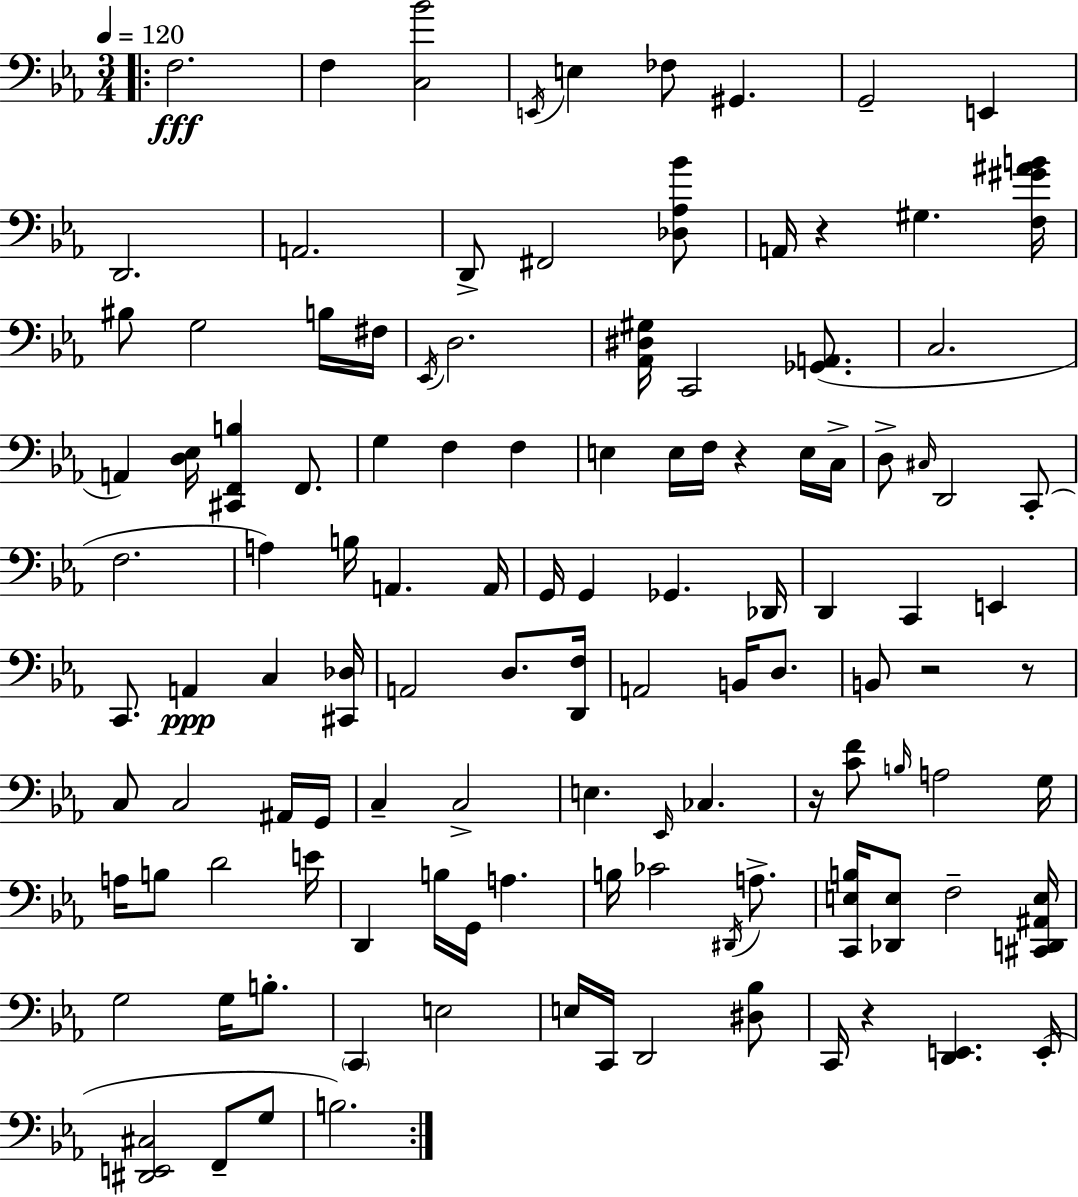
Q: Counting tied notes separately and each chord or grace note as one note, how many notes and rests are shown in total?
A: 117